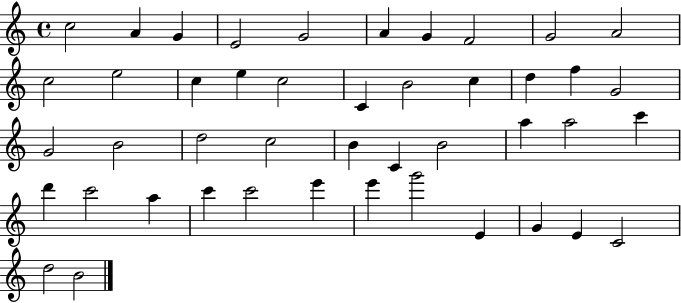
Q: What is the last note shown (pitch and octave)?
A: B4